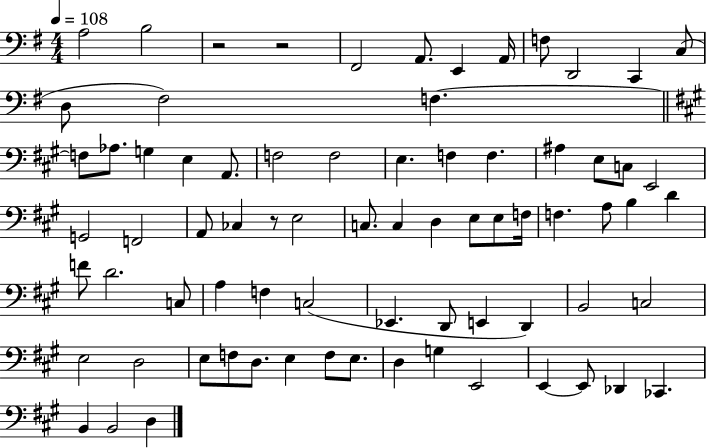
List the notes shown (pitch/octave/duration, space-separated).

A3/h B3/h R/h R/h F#2/h A2/e. E2/q A2/s F3/e D2/h C2/q C3/e D3/e F#3/h F3/q. F3/e Ab3/e. G3/q E3/q A2/e. F3/h F3/h E3/q. F3/q F3/q. A#3/q E3/e C3/e E2/h G2/h F2/h A2/e Cb3/q R/e E3/h C3/e. C3/q D3/q E3/e E3/e F3/s F3/q. A3/e B3/q D4/q F4/e D4/h. C3/e A3/q F3/q C3/h Eb2/q. D2/e E2/q D2/q B2/h C3/h E3/h D3/h E3/e F3/e D3/e. E3/q F3/e E3/e. D3/q G3/q E2/h E2/q E2/e Db2/q Cb2/q. B2/q B2/h D3/q